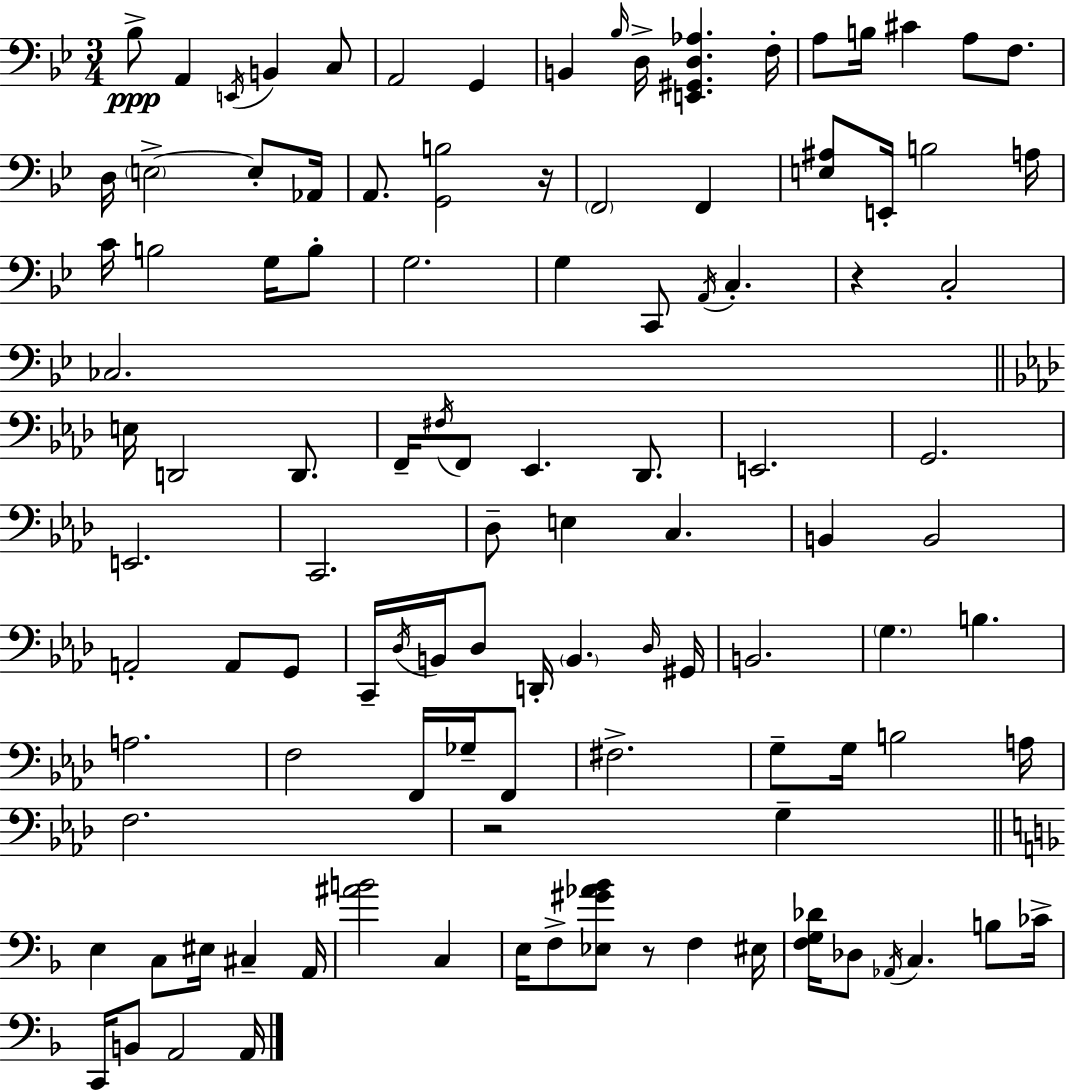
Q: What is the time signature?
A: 3/4